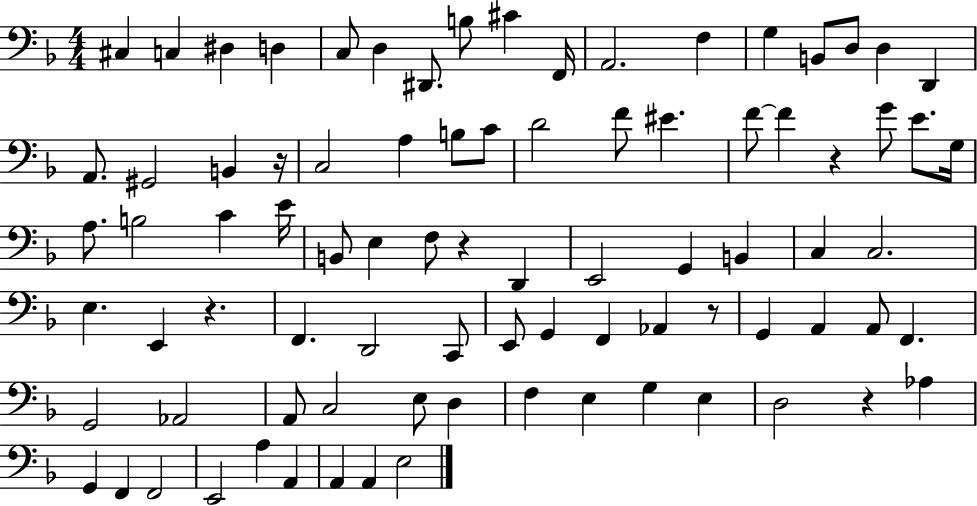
{
  \clef bass
  \numericTimeSignature
  \time 4/4
  \key f \major
  cis4 c4 dis4 d4 | c8 d4 dis,8. b8 cis'4 f,16 | a,2. f4 | g4 b,8 d8 d4 d,4 | \break a,8. gis,2 b,4 r16 | c2 a4 b8 c'8 | d'2 f'8 eis'4. | f'8~ f'4 r4 g'8 e'8. g16 | \break a8. b2 c'4 e'16 | b,8 e4 f8 r4 d,4 | e,2 g,4 b,4 | c4 c2. | \break e4. e,4 r4. | f,4. d,2 c,8 | e,8 g,4 f,4 aes,4 r8 | g,4 a,4 a,8 f,4. | \break g,2 aes,2 | a,8 c2 e8 d4 | f4 e4 g4 e4 | d2 r4 aes4 | \break g,4 f,4 f,2 | e,2 a4 a,4 | a,4 a,4 e2 | \bar "|."
}